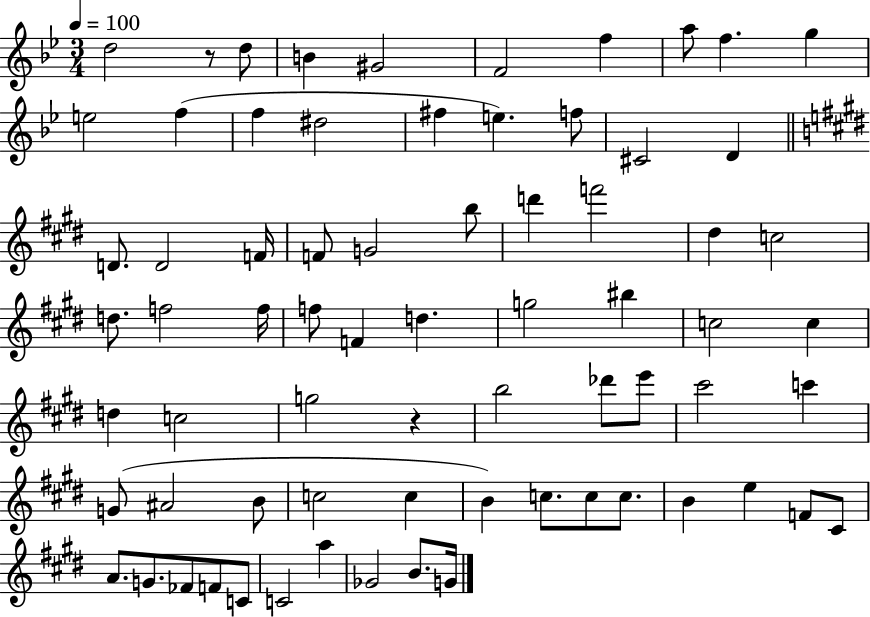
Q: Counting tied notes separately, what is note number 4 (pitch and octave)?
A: G#4